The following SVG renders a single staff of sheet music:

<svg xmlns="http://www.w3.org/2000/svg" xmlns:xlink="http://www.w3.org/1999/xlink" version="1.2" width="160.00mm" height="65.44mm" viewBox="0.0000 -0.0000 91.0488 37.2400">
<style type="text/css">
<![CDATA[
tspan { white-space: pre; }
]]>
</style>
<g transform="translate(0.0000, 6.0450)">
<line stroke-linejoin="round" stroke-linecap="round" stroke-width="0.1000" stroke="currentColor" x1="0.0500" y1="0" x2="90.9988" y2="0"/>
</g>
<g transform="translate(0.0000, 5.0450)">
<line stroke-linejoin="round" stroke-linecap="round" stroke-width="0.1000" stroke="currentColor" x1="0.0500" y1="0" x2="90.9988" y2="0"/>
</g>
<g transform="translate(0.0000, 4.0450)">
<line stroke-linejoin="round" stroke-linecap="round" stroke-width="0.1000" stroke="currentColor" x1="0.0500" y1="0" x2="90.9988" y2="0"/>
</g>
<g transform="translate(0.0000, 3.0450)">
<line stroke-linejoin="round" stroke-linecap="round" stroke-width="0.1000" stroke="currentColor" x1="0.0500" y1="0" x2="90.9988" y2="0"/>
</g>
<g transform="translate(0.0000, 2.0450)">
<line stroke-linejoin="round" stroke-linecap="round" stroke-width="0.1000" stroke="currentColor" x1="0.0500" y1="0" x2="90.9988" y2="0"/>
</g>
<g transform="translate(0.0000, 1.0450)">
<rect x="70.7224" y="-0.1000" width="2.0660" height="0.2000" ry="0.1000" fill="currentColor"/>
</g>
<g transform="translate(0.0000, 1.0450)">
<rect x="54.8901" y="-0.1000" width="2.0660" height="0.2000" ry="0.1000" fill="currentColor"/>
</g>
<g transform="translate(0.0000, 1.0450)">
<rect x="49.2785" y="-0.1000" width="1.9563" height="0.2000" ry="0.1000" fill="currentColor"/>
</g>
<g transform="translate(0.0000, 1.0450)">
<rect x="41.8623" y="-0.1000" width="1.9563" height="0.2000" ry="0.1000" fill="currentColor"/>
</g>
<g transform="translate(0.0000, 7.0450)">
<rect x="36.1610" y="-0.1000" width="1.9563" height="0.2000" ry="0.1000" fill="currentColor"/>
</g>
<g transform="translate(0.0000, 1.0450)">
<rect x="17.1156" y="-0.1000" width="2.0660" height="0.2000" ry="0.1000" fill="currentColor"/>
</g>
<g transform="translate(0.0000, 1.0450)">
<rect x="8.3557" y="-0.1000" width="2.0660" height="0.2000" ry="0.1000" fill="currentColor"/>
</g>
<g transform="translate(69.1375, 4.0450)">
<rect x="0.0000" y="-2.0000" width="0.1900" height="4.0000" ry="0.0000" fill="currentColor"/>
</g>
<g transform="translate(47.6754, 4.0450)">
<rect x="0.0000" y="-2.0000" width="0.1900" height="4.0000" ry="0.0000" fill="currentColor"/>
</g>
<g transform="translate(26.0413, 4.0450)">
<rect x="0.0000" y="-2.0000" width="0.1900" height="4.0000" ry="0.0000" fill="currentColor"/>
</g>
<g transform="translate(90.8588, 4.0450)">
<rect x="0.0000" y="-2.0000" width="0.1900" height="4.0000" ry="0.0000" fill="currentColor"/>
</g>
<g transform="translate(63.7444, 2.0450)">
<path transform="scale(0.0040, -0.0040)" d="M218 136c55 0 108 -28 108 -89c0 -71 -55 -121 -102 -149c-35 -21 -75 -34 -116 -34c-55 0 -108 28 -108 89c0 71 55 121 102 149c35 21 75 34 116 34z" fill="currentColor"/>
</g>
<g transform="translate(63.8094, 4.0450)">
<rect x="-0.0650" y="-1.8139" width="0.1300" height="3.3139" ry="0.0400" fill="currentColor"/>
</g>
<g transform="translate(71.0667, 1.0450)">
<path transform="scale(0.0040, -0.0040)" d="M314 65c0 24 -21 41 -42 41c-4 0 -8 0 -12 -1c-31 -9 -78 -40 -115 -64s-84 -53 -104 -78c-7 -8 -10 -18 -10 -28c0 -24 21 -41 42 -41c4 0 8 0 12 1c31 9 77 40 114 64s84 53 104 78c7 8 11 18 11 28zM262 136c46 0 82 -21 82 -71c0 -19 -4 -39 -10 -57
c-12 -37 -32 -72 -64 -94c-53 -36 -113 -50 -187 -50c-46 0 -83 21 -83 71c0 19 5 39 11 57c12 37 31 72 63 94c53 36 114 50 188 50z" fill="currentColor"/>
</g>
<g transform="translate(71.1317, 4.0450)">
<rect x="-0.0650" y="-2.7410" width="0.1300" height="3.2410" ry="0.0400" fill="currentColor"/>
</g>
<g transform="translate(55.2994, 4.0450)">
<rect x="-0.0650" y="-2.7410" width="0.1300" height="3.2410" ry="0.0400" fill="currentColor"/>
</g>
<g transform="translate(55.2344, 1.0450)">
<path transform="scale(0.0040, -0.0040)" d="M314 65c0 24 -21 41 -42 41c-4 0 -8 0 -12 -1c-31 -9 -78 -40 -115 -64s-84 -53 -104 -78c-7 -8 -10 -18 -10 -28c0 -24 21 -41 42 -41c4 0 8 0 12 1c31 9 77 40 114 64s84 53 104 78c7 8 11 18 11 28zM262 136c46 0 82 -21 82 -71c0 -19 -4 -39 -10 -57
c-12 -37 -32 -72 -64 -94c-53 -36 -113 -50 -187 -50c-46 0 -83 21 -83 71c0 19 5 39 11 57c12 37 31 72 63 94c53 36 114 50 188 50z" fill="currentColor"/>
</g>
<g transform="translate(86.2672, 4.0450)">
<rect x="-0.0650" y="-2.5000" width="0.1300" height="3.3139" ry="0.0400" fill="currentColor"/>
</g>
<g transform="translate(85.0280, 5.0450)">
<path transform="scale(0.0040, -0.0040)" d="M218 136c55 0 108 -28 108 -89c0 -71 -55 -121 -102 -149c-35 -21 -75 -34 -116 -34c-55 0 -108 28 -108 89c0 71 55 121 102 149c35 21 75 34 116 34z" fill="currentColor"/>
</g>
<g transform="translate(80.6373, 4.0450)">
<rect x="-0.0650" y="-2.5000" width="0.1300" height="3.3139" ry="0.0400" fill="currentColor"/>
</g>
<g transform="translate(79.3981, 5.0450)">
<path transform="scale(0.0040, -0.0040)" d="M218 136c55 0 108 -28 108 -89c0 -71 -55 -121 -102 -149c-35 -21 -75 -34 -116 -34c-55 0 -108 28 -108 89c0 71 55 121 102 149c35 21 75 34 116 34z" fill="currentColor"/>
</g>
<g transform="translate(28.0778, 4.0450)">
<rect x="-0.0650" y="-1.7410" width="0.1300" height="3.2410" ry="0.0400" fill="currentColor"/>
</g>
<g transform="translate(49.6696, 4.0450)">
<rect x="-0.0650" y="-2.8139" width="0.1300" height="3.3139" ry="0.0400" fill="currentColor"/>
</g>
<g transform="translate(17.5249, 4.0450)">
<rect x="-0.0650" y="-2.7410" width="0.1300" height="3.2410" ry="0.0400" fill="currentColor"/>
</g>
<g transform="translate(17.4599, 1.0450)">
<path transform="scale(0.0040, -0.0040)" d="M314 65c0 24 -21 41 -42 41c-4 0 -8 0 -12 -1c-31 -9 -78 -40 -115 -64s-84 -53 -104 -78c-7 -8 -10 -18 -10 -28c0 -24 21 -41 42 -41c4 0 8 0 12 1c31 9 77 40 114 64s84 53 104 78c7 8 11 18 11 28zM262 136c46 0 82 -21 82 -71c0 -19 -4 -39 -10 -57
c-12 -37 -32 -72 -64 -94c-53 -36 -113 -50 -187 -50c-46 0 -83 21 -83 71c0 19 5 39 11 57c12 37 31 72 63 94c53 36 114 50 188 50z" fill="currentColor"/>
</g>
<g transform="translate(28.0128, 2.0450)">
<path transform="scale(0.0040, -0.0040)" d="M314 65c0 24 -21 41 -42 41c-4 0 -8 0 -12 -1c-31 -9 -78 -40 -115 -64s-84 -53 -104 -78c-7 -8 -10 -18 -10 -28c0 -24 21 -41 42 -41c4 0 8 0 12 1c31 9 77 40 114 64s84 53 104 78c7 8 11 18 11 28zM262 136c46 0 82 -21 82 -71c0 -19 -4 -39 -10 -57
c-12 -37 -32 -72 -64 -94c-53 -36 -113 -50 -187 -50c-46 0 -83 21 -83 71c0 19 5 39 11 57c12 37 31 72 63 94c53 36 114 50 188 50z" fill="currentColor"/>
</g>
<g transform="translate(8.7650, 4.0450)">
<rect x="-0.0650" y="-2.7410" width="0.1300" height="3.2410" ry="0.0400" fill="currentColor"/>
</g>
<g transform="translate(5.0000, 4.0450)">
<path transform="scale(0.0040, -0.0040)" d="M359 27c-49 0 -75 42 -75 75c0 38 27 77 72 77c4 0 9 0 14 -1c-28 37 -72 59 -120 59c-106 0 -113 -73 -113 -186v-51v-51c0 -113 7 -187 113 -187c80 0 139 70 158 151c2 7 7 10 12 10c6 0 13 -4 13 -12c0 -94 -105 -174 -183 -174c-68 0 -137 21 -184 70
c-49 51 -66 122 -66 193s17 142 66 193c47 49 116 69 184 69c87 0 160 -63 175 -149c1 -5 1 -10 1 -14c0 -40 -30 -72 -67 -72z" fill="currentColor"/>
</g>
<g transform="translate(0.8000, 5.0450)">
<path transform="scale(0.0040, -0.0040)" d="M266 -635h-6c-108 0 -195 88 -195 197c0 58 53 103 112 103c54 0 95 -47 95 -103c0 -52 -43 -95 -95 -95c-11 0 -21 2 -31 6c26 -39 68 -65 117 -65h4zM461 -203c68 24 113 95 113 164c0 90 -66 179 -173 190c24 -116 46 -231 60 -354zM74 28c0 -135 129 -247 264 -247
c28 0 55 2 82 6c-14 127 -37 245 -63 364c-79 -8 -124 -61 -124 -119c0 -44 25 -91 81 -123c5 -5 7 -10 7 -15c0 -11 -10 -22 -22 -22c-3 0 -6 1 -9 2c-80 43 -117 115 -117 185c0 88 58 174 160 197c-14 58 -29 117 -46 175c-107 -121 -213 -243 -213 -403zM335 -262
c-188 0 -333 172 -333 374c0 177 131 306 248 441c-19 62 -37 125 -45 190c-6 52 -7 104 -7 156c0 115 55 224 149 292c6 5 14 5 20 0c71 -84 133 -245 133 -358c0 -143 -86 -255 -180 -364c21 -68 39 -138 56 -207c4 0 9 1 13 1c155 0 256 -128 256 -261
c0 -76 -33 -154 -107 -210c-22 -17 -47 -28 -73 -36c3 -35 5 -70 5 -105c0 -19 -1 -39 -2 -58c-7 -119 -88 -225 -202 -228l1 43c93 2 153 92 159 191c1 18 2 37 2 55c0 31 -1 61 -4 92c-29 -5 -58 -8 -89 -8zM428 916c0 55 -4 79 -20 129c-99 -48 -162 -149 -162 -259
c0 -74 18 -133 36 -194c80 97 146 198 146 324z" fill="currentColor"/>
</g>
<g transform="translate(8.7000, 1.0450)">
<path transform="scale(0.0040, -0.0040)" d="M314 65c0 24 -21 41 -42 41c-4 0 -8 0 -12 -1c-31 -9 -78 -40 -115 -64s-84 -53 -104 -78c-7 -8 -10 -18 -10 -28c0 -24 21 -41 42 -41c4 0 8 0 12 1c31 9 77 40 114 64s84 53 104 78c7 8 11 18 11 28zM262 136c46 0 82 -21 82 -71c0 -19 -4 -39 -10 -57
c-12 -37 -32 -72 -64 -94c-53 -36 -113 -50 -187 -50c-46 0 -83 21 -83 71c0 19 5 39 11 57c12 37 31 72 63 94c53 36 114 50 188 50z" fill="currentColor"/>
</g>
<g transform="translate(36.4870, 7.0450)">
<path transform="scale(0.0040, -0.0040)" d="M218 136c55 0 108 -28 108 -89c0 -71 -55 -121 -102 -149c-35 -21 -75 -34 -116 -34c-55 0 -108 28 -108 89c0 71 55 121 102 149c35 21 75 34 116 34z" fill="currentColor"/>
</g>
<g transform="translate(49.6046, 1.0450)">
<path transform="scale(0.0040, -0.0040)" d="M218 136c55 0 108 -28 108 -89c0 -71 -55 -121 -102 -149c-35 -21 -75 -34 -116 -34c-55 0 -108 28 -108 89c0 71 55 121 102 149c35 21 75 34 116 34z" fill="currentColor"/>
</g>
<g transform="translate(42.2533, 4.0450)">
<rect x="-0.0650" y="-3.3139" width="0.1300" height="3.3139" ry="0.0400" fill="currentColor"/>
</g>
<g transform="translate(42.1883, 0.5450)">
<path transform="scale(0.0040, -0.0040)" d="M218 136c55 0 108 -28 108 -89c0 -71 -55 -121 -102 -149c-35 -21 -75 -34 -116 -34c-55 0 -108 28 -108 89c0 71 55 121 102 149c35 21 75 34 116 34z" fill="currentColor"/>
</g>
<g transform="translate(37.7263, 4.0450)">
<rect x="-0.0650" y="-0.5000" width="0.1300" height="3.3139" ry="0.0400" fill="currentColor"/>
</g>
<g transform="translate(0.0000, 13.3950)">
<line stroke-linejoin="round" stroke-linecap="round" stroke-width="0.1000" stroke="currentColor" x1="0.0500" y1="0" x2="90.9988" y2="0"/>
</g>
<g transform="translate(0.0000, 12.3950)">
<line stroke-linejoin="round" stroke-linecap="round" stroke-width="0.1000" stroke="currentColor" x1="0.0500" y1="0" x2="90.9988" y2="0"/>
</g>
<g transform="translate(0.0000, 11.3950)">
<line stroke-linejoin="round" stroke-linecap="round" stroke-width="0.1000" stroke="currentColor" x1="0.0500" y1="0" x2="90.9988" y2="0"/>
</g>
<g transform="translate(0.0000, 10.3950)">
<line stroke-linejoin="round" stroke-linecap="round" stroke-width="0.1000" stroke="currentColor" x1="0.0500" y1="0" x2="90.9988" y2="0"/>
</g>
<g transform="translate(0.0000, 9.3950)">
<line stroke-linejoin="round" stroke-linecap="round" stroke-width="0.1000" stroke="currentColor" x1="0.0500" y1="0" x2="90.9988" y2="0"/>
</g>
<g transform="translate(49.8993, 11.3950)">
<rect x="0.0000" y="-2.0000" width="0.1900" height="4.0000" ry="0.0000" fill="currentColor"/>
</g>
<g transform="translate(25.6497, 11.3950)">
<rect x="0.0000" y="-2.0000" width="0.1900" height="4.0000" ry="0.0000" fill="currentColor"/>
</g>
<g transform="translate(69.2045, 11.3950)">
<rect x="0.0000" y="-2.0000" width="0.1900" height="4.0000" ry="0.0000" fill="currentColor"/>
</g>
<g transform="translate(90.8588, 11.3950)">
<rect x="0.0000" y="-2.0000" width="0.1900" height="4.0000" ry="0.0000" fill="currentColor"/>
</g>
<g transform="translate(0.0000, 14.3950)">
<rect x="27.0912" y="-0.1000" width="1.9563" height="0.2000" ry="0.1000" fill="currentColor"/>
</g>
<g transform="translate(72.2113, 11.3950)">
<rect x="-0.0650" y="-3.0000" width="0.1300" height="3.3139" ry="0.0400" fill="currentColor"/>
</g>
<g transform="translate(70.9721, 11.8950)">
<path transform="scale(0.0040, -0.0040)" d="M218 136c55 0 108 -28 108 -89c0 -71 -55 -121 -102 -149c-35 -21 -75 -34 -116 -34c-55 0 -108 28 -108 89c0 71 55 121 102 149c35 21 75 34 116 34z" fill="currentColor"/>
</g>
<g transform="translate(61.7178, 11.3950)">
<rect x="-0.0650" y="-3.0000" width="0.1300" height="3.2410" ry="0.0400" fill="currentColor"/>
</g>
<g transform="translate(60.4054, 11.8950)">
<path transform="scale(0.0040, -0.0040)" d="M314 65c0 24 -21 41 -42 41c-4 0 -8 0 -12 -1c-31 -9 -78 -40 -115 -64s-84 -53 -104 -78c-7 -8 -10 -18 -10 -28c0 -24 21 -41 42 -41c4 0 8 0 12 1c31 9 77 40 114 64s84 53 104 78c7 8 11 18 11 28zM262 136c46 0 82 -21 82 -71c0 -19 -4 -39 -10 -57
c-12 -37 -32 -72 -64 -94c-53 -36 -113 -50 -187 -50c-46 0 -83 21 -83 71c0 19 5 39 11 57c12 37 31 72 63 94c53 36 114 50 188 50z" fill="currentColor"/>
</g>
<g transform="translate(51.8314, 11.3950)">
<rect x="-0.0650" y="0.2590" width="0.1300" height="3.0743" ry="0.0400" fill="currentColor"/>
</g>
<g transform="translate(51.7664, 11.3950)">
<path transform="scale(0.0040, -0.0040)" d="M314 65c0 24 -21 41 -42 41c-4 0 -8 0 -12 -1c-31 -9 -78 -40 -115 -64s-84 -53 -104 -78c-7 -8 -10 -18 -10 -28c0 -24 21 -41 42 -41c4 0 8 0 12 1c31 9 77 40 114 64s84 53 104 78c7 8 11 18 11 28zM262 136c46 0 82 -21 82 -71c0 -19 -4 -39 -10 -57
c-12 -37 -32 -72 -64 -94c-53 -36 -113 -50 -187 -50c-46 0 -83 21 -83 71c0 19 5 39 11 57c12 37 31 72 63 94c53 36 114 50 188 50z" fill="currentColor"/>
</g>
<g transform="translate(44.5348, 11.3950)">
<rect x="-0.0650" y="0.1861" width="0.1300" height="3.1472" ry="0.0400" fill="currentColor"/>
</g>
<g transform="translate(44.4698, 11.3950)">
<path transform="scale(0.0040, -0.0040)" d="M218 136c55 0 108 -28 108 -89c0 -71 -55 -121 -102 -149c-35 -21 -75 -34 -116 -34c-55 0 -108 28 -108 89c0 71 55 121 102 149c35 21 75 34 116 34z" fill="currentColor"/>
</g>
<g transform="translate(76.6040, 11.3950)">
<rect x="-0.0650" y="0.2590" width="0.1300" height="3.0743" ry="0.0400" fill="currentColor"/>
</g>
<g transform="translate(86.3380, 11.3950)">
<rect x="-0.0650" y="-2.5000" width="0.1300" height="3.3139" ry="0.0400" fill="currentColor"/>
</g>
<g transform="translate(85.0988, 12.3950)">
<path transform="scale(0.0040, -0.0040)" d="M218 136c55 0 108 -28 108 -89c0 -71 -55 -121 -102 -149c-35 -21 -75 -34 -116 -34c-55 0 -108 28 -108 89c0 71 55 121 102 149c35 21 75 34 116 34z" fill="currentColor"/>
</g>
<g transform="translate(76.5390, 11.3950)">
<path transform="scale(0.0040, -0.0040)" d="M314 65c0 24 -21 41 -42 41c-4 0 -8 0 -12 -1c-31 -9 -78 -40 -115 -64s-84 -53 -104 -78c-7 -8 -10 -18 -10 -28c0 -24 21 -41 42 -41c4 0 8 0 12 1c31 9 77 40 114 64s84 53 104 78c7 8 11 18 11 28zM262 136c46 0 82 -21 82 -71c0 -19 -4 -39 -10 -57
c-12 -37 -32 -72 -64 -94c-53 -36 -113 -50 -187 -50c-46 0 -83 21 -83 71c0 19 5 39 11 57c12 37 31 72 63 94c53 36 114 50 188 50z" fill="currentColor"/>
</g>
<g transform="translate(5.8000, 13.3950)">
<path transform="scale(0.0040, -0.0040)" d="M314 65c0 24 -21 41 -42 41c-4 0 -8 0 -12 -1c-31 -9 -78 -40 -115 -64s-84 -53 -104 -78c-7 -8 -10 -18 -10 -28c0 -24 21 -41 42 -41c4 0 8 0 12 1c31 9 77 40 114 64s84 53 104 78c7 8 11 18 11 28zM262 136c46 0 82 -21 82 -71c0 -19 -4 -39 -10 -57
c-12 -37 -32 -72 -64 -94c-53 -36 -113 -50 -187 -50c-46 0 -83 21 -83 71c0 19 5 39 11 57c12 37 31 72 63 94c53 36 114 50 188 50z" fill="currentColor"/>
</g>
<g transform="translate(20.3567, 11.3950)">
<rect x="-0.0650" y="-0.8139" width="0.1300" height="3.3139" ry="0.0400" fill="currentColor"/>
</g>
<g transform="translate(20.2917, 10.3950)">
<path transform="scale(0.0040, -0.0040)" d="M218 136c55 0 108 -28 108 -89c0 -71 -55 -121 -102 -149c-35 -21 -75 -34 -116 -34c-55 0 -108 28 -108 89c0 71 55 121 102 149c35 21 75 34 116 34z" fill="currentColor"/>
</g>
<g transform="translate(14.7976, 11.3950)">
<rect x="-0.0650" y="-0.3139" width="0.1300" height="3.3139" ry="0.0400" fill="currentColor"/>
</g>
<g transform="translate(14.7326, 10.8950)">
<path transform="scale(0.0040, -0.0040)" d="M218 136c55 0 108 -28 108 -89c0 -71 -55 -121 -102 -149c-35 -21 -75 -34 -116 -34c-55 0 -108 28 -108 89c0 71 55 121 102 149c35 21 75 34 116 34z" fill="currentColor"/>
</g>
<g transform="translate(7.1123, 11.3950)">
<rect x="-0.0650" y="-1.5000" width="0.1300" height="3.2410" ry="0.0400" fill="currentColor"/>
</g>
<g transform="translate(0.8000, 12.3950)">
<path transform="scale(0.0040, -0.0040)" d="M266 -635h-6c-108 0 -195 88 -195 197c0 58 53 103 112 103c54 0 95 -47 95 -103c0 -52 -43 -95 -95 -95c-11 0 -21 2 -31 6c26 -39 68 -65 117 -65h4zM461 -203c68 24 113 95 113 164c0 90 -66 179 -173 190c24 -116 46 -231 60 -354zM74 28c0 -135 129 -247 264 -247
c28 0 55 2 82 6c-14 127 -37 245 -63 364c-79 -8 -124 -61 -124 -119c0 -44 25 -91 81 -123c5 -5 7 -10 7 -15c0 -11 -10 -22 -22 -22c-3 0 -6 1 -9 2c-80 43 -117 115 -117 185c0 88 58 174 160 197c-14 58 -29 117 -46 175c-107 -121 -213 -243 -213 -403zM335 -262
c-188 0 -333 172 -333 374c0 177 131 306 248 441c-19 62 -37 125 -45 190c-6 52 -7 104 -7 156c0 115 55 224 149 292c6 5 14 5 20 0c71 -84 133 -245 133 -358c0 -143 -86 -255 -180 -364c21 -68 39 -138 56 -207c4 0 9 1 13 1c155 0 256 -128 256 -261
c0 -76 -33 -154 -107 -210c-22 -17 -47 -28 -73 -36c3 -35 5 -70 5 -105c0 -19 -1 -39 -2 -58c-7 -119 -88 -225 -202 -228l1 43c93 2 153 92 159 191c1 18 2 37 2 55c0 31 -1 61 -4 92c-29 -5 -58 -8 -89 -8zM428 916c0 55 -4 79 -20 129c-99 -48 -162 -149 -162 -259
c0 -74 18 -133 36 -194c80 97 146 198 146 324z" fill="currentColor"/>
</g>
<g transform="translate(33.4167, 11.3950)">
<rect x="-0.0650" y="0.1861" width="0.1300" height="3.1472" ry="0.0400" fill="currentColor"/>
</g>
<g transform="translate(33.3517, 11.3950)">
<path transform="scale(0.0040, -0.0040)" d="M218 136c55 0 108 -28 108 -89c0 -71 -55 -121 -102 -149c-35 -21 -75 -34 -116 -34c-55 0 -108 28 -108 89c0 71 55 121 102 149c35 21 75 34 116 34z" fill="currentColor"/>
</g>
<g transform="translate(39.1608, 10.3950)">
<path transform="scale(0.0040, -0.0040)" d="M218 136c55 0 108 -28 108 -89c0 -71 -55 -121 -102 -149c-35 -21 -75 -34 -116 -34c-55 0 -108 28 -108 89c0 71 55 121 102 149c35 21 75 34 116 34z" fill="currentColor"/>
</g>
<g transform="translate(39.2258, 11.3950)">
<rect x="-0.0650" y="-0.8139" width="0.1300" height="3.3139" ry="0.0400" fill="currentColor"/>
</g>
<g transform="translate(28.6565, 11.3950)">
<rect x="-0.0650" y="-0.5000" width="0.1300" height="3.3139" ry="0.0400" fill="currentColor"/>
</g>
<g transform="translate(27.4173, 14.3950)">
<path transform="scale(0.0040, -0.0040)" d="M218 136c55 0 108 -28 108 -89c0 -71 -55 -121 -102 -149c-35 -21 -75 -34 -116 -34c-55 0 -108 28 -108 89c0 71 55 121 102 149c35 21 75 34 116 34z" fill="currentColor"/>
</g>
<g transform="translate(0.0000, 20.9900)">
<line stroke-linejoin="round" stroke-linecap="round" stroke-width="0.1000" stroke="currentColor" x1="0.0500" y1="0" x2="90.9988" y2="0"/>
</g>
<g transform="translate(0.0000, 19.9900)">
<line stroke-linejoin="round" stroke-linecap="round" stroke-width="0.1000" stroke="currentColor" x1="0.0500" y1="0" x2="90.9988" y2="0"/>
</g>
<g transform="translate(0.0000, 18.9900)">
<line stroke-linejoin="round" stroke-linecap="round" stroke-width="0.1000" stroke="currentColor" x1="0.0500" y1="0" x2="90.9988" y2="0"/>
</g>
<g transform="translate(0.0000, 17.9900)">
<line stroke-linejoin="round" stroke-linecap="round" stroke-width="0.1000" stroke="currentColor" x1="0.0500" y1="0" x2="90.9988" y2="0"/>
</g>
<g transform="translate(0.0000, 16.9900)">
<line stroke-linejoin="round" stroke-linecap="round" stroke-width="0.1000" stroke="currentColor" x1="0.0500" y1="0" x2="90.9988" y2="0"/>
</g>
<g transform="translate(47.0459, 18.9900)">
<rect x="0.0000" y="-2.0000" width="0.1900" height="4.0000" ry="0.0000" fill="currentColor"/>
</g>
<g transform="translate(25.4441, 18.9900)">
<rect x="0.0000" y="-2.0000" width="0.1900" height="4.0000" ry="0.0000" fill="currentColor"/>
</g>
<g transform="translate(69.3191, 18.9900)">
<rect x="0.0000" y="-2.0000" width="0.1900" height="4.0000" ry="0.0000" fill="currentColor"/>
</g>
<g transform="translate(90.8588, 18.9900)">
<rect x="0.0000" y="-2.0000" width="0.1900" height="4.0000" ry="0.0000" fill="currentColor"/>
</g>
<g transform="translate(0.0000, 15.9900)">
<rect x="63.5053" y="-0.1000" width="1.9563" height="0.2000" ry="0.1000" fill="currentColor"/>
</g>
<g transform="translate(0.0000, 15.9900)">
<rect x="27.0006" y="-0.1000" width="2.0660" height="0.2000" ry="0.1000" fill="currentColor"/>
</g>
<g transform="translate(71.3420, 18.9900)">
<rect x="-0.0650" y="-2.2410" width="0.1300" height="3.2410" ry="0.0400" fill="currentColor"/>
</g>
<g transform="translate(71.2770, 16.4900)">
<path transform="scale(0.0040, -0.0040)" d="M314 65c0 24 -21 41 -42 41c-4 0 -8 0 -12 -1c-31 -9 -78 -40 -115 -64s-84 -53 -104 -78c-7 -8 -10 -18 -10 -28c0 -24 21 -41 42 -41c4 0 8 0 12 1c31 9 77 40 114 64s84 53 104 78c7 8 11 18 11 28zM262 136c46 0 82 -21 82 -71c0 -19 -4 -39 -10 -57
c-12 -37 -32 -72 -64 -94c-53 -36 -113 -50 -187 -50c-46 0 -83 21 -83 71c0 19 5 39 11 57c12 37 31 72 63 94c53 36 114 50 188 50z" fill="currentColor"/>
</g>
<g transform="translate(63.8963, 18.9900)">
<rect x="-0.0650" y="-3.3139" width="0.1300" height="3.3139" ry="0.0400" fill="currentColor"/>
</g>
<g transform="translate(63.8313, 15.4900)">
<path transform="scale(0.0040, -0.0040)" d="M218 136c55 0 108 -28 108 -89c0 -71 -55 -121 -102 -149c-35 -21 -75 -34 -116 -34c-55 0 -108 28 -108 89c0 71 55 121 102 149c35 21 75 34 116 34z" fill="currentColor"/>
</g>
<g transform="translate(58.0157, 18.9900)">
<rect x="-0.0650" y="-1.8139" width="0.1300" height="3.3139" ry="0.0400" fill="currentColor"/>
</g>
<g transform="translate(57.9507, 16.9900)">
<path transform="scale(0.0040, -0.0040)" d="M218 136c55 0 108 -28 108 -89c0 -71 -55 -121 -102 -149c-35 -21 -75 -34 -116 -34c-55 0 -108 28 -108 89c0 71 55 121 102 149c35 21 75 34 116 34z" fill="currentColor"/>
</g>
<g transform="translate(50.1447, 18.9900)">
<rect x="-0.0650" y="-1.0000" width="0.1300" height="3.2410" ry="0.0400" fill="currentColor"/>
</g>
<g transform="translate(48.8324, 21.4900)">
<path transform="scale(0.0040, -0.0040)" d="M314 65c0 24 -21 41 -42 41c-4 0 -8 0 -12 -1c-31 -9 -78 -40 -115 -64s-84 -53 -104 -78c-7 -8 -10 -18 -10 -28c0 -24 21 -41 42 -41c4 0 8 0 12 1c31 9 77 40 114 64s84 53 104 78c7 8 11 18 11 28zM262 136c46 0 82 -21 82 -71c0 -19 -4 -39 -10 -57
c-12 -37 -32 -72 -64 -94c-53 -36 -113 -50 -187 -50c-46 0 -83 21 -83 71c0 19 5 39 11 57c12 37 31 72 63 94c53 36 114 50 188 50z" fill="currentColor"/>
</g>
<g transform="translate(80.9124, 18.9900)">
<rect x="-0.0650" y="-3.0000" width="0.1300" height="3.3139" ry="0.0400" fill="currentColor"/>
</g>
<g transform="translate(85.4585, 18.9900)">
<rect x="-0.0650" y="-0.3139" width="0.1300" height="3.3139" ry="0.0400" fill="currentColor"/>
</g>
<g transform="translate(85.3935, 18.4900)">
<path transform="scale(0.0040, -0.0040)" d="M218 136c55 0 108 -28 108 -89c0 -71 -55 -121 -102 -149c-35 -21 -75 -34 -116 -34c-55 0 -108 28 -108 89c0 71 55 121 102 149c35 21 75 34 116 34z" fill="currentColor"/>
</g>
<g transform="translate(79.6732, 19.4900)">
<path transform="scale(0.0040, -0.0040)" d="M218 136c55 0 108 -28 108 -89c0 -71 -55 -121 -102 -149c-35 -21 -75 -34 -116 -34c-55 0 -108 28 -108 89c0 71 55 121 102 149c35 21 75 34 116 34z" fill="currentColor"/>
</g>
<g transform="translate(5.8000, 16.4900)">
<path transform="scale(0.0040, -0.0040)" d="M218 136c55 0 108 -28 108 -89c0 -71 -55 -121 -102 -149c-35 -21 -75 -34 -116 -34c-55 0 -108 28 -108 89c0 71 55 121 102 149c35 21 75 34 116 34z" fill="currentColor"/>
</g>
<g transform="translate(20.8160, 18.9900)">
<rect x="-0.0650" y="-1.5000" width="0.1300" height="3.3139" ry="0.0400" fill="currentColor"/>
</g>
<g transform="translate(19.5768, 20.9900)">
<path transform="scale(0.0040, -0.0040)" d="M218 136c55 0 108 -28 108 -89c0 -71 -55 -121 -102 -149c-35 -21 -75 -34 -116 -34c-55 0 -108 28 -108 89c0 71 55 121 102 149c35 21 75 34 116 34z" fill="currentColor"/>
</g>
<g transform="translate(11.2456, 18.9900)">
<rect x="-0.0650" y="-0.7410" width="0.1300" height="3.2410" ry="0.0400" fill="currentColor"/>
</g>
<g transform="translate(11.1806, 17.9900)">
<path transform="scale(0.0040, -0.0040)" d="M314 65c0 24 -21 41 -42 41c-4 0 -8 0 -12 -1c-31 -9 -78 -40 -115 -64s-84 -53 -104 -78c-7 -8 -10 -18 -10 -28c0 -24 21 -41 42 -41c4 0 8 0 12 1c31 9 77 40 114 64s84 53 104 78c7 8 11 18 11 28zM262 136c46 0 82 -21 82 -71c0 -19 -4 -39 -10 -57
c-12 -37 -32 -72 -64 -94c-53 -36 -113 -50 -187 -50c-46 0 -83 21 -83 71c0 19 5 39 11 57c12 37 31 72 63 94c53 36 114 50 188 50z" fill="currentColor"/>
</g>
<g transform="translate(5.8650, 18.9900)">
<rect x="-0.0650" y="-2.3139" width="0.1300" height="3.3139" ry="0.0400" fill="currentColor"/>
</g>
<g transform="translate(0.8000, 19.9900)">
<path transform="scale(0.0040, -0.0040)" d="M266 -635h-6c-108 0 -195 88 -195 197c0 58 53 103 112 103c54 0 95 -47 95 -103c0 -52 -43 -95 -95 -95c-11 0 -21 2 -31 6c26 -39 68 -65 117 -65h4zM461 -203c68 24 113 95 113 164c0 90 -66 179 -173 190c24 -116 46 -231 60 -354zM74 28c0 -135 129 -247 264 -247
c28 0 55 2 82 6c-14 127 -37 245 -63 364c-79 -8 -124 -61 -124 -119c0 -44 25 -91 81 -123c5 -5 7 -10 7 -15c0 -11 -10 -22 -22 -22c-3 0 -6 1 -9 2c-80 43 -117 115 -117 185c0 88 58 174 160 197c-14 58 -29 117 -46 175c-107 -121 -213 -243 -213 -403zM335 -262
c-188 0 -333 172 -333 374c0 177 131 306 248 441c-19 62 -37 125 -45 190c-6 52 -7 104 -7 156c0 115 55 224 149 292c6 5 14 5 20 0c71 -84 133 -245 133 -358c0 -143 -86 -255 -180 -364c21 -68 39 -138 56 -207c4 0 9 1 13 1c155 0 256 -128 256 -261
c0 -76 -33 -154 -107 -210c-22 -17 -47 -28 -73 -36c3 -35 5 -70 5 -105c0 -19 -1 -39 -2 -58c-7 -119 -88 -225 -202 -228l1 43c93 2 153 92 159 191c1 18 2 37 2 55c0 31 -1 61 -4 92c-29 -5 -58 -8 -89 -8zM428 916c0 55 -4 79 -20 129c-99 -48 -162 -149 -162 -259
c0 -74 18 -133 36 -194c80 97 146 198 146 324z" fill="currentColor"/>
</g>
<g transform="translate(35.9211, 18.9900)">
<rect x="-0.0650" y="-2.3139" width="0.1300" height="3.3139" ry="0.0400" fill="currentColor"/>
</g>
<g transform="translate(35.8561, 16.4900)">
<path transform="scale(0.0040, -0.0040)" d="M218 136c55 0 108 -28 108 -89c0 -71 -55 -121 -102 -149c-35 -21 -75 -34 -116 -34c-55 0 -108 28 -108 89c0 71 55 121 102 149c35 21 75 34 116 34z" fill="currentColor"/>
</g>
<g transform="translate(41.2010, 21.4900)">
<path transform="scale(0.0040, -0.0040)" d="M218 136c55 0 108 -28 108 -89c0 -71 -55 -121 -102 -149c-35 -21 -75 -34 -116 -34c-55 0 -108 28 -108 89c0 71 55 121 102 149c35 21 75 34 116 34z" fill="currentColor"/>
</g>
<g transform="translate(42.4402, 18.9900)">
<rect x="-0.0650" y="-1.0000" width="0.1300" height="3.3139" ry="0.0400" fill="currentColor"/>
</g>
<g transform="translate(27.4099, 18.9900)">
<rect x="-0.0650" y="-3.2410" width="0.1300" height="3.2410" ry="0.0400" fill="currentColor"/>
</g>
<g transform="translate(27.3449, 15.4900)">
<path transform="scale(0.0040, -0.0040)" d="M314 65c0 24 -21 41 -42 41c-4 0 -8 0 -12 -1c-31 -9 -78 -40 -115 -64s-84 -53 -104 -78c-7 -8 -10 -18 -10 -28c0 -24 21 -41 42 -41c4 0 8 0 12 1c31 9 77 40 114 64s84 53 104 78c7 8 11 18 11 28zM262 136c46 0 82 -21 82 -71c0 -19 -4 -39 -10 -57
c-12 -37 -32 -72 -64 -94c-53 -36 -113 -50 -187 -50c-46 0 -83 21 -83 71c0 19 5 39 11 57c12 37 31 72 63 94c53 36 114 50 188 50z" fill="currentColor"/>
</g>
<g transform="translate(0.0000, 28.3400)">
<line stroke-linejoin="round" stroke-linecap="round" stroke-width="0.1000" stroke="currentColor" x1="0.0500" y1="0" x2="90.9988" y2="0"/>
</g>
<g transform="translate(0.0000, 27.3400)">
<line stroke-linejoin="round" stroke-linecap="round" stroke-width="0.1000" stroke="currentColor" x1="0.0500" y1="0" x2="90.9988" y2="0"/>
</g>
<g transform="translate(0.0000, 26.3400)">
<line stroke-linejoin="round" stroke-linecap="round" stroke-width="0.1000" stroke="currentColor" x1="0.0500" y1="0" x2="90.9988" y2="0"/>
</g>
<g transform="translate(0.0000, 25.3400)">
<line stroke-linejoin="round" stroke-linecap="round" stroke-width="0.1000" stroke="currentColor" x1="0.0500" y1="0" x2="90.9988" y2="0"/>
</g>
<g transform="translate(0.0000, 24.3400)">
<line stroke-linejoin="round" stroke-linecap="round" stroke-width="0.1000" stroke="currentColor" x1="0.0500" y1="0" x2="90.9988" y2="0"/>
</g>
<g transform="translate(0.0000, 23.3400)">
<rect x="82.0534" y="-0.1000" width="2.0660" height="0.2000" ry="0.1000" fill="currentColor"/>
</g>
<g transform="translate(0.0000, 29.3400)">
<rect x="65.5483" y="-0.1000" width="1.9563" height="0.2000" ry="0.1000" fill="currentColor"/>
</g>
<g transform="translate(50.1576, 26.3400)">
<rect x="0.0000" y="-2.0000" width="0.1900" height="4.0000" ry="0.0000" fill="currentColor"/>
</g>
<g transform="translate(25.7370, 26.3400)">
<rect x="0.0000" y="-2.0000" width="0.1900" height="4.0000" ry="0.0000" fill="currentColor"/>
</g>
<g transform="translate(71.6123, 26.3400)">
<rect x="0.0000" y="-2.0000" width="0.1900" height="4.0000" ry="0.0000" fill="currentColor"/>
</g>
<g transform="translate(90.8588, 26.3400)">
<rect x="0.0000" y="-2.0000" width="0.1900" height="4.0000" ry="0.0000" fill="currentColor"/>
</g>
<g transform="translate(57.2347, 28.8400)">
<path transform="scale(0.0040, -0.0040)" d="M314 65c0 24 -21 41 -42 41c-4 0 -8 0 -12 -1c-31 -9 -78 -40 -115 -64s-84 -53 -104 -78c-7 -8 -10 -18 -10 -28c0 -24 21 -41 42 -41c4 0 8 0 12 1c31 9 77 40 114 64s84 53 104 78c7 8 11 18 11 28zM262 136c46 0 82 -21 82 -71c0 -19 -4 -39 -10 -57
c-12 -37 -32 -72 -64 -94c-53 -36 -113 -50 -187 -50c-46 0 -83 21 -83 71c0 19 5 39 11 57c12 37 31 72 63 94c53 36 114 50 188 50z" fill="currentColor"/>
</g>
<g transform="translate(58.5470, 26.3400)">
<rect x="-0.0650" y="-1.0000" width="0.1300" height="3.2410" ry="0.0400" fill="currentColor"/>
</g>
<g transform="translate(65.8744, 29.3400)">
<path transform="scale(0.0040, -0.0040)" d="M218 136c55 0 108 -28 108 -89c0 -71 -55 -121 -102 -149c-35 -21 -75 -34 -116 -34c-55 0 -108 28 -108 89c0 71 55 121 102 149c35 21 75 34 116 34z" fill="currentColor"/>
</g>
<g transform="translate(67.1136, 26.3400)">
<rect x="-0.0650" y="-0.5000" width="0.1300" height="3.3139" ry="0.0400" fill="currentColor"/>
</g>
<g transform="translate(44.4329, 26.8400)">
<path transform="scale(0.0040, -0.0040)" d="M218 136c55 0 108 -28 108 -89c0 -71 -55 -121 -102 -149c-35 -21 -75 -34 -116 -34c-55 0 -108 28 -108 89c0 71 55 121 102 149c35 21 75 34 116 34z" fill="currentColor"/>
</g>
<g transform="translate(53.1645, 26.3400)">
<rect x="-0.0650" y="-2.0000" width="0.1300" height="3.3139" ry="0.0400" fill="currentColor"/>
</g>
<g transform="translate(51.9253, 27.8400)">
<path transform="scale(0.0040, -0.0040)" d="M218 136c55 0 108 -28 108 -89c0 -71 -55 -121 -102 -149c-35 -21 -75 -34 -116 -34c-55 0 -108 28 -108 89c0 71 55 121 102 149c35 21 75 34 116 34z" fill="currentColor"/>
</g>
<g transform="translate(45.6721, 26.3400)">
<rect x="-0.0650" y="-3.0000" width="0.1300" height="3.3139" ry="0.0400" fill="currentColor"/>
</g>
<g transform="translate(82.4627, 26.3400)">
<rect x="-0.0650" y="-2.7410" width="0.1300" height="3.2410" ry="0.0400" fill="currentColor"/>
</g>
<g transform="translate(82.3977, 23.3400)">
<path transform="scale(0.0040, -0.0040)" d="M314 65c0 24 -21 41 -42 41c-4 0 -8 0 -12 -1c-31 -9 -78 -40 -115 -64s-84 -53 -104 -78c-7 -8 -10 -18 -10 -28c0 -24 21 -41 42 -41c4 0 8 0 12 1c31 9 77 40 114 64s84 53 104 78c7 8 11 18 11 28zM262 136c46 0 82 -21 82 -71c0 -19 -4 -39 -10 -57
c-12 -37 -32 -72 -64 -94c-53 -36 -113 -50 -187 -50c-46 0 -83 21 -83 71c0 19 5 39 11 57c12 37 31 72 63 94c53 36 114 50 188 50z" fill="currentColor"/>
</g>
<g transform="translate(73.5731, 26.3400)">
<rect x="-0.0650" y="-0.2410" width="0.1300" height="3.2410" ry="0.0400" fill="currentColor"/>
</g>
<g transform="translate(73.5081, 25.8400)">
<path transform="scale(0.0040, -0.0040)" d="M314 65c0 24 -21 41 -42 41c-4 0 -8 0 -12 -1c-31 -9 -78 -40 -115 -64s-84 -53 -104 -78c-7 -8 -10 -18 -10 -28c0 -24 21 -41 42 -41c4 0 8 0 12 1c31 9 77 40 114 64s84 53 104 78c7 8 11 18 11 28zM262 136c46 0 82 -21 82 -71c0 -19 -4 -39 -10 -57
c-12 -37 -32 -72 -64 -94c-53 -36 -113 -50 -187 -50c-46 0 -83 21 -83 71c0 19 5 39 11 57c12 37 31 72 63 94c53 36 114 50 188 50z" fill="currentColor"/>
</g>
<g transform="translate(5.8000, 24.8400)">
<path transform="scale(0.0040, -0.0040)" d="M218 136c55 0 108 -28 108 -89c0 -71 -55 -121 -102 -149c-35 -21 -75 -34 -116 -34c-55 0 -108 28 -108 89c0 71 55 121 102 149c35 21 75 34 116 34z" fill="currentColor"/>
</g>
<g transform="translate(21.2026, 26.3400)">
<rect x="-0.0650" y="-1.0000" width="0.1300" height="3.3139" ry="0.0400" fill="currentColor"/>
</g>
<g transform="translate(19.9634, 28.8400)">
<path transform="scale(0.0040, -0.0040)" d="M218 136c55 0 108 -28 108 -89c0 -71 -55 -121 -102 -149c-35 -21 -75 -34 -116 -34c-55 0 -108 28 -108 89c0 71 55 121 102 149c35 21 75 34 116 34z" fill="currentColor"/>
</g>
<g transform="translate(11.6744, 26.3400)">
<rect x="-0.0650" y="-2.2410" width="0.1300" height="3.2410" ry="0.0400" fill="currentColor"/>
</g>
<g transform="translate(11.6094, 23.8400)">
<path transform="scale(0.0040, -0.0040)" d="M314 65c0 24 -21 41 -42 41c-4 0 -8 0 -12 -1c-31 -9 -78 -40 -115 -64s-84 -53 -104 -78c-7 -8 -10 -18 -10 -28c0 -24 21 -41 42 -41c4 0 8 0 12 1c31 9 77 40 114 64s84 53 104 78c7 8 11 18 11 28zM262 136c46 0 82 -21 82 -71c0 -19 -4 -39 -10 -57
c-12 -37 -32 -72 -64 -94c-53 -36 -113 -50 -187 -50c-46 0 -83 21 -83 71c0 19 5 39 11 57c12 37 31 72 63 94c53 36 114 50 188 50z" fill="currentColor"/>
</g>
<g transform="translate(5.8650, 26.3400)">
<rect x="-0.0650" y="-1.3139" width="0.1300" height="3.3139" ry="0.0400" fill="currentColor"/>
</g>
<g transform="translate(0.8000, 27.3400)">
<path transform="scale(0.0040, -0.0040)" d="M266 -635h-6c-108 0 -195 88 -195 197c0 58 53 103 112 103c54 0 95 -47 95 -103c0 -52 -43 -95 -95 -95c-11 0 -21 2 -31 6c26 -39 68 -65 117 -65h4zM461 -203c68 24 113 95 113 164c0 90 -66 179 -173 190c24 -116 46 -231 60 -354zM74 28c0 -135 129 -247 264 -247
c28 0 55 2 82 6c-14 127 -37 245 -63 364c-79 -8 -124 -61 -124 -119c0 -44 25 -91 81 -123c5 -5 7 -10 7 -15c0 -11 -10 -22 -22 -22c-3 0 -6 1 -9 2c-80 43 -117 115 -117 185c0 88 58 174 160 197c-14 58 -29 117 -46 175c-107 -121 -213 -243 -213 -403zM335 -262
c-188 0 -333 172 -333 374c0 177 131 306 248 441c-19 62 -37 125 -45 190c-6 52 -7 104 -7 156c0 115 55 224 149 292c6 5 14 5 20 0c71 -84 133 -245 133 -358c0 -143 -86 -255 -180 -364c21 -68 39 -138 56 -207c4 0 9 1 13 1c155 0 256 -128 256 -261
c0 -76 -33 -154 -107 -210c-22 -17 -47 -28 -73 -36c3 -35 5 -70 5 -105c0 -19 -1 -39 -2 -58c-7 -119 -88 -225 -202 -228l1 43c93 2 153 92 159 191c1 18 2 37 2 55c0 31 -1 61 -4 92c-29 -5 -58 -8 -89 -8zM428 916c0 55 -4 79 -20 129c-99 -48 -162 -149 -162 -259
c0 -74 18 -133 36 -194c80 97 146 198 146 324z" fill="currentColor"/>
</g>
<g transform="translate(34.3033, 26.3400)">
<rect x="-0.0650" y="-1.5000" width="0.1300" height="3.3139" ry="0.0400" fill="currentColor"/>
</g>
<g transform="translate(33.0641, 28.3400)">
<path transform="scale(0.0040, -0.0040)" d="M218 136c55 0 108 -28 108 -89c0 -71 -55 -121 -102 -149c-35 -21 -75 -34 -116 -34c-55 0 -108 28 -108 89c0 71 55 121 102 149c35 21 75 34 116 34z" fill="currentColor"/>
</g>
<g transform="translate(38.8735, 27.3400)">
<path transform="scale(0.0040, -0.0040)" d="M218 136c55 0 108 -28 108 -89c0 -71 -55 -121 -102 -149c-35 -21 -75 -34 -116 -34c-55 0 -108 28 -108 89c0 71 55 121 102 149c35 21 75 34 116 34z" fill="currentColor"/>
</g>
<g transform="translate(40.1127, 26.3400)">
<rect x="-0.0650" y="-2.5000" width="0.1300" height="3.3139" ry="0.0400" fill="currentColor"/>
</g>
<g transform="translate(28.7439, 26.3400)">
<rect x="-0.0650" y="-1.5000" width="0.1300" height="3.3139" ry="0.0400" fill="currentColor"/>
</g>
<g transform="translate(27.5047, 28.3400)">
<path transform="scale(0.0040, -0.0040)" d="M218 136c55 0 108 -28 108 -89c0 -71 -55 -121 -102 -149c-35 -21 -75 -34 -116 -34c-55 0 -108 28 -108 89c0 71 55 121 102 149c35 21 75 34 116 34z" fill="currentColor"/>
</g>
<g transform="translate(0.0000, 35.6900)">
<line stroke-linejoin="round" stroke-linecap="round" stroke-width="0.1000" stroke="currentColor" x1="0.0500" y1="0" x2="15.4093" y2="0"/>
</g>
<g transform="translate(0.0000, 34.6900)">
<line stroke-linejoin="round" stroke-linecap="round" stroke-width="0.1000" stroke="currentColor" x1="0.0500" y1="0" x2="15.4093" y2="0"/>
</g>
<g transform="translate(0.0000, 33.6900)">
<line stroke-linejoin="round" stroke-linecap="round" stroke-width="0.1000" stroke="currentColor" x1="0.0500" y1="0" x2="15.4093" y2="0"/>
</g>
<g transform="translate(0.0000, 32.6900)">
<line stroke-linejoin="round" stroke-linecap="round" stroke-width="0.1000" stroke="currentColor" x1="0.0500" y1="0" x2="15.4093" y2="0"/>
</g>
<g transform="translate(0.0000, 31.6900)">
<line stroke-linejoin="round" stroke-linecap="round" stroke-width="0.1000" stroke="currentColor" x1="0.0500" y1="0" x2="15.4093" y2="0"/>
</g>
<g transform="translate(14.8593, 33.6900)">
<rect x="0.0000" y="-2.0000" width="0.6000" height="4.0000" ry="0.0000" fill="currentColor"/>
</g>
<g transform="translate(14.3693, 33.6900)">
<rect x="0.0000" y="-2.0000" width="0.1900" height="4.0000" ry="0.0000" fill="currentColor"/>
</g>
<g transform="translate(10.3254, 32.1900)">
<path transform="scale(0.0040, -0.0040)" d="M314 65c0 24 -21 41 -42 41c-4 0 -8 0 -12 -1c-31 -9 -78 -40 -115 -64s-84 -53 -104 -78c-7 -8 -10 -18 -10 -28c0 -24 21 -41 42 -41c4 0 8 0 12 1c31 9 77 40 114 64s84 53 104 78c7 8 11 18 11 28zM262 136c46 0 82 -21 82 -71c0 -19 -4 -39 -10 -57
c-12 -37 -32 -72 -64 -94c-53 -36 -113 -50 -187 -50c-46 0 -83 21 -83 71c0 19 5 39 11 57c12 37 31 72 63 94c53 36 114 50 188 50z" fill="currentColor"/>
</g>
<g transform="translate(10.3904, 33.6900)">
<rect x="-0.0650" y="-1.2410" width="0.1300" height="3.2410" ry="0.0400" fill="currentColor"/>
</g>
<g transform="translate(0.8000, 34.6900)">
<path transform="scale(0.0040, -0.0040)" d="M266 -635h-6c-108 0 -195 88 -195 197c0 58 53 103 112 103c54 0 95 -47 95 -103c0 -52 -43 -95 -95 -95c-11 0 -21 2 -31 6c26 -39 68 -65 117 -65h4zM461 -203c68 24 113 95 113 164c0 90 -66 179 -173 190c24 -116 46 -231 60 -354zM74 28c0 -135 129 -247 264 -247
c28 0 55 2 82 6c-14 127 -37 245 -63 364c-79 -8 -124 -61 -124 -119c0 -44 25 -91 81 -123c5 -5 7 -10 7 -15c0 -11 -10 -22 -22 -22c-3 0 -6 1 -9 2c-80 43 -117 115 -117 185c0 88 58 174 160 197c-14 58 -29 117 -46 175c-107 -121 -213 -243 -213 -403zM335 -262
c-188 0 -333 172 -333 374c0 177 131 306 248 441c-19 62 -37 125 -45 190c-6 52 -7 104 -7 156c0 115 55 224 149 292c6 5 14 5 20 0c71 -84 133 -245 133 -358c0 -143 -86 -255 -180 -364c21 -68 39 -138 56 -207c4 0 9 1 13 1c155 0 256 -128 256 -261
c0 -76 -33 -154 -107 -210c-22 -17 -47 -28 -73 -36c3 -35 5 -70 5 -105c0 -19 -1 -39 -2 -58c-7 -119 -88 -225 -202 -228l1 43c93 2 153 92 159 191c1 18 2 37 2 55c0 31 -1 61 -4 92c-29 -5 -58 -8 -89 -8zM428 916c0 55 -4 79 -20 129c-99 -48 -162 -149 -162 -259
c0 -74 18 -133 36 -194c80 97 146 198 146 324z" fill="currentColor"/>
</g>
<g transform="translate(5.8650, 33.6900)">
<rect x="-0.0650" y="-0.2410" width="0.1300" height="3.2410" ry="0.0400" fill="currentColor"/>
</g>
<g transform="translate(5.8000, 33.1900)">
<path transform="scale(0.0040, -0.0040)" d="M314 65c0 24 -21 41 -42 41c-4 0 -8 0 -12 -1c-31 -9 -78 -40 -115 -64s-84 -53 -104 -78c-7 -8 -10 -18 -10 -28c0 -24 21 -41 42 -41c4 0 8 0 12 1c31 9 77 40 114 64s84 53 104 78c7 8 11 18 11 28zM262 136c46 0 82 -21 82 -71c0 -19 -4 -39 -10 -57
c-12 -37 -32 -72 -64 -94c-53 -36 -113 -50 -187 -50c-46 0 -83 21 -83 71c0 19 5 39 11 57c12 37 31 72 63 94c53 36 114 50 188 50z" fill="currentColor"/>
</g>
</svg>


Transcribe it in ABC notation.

X:1
T:
M:C
L:1/8
K:C
a4 a4 | f4 C2 b2 | a2 a4 f2 | a4 G2 G2 |
E4 c2 d2 | C2 B2 d2 B2 | B4 A4 | A2 B4 G2 |
g2 d4 E2 | b4 g2 D2 | D4 f2 b2 | g4 A2 c2 |
e2 g4 D2 | E2 E2 G2 A2 | F2 D4 C2 | c4 a4 |
c4 e4 |]